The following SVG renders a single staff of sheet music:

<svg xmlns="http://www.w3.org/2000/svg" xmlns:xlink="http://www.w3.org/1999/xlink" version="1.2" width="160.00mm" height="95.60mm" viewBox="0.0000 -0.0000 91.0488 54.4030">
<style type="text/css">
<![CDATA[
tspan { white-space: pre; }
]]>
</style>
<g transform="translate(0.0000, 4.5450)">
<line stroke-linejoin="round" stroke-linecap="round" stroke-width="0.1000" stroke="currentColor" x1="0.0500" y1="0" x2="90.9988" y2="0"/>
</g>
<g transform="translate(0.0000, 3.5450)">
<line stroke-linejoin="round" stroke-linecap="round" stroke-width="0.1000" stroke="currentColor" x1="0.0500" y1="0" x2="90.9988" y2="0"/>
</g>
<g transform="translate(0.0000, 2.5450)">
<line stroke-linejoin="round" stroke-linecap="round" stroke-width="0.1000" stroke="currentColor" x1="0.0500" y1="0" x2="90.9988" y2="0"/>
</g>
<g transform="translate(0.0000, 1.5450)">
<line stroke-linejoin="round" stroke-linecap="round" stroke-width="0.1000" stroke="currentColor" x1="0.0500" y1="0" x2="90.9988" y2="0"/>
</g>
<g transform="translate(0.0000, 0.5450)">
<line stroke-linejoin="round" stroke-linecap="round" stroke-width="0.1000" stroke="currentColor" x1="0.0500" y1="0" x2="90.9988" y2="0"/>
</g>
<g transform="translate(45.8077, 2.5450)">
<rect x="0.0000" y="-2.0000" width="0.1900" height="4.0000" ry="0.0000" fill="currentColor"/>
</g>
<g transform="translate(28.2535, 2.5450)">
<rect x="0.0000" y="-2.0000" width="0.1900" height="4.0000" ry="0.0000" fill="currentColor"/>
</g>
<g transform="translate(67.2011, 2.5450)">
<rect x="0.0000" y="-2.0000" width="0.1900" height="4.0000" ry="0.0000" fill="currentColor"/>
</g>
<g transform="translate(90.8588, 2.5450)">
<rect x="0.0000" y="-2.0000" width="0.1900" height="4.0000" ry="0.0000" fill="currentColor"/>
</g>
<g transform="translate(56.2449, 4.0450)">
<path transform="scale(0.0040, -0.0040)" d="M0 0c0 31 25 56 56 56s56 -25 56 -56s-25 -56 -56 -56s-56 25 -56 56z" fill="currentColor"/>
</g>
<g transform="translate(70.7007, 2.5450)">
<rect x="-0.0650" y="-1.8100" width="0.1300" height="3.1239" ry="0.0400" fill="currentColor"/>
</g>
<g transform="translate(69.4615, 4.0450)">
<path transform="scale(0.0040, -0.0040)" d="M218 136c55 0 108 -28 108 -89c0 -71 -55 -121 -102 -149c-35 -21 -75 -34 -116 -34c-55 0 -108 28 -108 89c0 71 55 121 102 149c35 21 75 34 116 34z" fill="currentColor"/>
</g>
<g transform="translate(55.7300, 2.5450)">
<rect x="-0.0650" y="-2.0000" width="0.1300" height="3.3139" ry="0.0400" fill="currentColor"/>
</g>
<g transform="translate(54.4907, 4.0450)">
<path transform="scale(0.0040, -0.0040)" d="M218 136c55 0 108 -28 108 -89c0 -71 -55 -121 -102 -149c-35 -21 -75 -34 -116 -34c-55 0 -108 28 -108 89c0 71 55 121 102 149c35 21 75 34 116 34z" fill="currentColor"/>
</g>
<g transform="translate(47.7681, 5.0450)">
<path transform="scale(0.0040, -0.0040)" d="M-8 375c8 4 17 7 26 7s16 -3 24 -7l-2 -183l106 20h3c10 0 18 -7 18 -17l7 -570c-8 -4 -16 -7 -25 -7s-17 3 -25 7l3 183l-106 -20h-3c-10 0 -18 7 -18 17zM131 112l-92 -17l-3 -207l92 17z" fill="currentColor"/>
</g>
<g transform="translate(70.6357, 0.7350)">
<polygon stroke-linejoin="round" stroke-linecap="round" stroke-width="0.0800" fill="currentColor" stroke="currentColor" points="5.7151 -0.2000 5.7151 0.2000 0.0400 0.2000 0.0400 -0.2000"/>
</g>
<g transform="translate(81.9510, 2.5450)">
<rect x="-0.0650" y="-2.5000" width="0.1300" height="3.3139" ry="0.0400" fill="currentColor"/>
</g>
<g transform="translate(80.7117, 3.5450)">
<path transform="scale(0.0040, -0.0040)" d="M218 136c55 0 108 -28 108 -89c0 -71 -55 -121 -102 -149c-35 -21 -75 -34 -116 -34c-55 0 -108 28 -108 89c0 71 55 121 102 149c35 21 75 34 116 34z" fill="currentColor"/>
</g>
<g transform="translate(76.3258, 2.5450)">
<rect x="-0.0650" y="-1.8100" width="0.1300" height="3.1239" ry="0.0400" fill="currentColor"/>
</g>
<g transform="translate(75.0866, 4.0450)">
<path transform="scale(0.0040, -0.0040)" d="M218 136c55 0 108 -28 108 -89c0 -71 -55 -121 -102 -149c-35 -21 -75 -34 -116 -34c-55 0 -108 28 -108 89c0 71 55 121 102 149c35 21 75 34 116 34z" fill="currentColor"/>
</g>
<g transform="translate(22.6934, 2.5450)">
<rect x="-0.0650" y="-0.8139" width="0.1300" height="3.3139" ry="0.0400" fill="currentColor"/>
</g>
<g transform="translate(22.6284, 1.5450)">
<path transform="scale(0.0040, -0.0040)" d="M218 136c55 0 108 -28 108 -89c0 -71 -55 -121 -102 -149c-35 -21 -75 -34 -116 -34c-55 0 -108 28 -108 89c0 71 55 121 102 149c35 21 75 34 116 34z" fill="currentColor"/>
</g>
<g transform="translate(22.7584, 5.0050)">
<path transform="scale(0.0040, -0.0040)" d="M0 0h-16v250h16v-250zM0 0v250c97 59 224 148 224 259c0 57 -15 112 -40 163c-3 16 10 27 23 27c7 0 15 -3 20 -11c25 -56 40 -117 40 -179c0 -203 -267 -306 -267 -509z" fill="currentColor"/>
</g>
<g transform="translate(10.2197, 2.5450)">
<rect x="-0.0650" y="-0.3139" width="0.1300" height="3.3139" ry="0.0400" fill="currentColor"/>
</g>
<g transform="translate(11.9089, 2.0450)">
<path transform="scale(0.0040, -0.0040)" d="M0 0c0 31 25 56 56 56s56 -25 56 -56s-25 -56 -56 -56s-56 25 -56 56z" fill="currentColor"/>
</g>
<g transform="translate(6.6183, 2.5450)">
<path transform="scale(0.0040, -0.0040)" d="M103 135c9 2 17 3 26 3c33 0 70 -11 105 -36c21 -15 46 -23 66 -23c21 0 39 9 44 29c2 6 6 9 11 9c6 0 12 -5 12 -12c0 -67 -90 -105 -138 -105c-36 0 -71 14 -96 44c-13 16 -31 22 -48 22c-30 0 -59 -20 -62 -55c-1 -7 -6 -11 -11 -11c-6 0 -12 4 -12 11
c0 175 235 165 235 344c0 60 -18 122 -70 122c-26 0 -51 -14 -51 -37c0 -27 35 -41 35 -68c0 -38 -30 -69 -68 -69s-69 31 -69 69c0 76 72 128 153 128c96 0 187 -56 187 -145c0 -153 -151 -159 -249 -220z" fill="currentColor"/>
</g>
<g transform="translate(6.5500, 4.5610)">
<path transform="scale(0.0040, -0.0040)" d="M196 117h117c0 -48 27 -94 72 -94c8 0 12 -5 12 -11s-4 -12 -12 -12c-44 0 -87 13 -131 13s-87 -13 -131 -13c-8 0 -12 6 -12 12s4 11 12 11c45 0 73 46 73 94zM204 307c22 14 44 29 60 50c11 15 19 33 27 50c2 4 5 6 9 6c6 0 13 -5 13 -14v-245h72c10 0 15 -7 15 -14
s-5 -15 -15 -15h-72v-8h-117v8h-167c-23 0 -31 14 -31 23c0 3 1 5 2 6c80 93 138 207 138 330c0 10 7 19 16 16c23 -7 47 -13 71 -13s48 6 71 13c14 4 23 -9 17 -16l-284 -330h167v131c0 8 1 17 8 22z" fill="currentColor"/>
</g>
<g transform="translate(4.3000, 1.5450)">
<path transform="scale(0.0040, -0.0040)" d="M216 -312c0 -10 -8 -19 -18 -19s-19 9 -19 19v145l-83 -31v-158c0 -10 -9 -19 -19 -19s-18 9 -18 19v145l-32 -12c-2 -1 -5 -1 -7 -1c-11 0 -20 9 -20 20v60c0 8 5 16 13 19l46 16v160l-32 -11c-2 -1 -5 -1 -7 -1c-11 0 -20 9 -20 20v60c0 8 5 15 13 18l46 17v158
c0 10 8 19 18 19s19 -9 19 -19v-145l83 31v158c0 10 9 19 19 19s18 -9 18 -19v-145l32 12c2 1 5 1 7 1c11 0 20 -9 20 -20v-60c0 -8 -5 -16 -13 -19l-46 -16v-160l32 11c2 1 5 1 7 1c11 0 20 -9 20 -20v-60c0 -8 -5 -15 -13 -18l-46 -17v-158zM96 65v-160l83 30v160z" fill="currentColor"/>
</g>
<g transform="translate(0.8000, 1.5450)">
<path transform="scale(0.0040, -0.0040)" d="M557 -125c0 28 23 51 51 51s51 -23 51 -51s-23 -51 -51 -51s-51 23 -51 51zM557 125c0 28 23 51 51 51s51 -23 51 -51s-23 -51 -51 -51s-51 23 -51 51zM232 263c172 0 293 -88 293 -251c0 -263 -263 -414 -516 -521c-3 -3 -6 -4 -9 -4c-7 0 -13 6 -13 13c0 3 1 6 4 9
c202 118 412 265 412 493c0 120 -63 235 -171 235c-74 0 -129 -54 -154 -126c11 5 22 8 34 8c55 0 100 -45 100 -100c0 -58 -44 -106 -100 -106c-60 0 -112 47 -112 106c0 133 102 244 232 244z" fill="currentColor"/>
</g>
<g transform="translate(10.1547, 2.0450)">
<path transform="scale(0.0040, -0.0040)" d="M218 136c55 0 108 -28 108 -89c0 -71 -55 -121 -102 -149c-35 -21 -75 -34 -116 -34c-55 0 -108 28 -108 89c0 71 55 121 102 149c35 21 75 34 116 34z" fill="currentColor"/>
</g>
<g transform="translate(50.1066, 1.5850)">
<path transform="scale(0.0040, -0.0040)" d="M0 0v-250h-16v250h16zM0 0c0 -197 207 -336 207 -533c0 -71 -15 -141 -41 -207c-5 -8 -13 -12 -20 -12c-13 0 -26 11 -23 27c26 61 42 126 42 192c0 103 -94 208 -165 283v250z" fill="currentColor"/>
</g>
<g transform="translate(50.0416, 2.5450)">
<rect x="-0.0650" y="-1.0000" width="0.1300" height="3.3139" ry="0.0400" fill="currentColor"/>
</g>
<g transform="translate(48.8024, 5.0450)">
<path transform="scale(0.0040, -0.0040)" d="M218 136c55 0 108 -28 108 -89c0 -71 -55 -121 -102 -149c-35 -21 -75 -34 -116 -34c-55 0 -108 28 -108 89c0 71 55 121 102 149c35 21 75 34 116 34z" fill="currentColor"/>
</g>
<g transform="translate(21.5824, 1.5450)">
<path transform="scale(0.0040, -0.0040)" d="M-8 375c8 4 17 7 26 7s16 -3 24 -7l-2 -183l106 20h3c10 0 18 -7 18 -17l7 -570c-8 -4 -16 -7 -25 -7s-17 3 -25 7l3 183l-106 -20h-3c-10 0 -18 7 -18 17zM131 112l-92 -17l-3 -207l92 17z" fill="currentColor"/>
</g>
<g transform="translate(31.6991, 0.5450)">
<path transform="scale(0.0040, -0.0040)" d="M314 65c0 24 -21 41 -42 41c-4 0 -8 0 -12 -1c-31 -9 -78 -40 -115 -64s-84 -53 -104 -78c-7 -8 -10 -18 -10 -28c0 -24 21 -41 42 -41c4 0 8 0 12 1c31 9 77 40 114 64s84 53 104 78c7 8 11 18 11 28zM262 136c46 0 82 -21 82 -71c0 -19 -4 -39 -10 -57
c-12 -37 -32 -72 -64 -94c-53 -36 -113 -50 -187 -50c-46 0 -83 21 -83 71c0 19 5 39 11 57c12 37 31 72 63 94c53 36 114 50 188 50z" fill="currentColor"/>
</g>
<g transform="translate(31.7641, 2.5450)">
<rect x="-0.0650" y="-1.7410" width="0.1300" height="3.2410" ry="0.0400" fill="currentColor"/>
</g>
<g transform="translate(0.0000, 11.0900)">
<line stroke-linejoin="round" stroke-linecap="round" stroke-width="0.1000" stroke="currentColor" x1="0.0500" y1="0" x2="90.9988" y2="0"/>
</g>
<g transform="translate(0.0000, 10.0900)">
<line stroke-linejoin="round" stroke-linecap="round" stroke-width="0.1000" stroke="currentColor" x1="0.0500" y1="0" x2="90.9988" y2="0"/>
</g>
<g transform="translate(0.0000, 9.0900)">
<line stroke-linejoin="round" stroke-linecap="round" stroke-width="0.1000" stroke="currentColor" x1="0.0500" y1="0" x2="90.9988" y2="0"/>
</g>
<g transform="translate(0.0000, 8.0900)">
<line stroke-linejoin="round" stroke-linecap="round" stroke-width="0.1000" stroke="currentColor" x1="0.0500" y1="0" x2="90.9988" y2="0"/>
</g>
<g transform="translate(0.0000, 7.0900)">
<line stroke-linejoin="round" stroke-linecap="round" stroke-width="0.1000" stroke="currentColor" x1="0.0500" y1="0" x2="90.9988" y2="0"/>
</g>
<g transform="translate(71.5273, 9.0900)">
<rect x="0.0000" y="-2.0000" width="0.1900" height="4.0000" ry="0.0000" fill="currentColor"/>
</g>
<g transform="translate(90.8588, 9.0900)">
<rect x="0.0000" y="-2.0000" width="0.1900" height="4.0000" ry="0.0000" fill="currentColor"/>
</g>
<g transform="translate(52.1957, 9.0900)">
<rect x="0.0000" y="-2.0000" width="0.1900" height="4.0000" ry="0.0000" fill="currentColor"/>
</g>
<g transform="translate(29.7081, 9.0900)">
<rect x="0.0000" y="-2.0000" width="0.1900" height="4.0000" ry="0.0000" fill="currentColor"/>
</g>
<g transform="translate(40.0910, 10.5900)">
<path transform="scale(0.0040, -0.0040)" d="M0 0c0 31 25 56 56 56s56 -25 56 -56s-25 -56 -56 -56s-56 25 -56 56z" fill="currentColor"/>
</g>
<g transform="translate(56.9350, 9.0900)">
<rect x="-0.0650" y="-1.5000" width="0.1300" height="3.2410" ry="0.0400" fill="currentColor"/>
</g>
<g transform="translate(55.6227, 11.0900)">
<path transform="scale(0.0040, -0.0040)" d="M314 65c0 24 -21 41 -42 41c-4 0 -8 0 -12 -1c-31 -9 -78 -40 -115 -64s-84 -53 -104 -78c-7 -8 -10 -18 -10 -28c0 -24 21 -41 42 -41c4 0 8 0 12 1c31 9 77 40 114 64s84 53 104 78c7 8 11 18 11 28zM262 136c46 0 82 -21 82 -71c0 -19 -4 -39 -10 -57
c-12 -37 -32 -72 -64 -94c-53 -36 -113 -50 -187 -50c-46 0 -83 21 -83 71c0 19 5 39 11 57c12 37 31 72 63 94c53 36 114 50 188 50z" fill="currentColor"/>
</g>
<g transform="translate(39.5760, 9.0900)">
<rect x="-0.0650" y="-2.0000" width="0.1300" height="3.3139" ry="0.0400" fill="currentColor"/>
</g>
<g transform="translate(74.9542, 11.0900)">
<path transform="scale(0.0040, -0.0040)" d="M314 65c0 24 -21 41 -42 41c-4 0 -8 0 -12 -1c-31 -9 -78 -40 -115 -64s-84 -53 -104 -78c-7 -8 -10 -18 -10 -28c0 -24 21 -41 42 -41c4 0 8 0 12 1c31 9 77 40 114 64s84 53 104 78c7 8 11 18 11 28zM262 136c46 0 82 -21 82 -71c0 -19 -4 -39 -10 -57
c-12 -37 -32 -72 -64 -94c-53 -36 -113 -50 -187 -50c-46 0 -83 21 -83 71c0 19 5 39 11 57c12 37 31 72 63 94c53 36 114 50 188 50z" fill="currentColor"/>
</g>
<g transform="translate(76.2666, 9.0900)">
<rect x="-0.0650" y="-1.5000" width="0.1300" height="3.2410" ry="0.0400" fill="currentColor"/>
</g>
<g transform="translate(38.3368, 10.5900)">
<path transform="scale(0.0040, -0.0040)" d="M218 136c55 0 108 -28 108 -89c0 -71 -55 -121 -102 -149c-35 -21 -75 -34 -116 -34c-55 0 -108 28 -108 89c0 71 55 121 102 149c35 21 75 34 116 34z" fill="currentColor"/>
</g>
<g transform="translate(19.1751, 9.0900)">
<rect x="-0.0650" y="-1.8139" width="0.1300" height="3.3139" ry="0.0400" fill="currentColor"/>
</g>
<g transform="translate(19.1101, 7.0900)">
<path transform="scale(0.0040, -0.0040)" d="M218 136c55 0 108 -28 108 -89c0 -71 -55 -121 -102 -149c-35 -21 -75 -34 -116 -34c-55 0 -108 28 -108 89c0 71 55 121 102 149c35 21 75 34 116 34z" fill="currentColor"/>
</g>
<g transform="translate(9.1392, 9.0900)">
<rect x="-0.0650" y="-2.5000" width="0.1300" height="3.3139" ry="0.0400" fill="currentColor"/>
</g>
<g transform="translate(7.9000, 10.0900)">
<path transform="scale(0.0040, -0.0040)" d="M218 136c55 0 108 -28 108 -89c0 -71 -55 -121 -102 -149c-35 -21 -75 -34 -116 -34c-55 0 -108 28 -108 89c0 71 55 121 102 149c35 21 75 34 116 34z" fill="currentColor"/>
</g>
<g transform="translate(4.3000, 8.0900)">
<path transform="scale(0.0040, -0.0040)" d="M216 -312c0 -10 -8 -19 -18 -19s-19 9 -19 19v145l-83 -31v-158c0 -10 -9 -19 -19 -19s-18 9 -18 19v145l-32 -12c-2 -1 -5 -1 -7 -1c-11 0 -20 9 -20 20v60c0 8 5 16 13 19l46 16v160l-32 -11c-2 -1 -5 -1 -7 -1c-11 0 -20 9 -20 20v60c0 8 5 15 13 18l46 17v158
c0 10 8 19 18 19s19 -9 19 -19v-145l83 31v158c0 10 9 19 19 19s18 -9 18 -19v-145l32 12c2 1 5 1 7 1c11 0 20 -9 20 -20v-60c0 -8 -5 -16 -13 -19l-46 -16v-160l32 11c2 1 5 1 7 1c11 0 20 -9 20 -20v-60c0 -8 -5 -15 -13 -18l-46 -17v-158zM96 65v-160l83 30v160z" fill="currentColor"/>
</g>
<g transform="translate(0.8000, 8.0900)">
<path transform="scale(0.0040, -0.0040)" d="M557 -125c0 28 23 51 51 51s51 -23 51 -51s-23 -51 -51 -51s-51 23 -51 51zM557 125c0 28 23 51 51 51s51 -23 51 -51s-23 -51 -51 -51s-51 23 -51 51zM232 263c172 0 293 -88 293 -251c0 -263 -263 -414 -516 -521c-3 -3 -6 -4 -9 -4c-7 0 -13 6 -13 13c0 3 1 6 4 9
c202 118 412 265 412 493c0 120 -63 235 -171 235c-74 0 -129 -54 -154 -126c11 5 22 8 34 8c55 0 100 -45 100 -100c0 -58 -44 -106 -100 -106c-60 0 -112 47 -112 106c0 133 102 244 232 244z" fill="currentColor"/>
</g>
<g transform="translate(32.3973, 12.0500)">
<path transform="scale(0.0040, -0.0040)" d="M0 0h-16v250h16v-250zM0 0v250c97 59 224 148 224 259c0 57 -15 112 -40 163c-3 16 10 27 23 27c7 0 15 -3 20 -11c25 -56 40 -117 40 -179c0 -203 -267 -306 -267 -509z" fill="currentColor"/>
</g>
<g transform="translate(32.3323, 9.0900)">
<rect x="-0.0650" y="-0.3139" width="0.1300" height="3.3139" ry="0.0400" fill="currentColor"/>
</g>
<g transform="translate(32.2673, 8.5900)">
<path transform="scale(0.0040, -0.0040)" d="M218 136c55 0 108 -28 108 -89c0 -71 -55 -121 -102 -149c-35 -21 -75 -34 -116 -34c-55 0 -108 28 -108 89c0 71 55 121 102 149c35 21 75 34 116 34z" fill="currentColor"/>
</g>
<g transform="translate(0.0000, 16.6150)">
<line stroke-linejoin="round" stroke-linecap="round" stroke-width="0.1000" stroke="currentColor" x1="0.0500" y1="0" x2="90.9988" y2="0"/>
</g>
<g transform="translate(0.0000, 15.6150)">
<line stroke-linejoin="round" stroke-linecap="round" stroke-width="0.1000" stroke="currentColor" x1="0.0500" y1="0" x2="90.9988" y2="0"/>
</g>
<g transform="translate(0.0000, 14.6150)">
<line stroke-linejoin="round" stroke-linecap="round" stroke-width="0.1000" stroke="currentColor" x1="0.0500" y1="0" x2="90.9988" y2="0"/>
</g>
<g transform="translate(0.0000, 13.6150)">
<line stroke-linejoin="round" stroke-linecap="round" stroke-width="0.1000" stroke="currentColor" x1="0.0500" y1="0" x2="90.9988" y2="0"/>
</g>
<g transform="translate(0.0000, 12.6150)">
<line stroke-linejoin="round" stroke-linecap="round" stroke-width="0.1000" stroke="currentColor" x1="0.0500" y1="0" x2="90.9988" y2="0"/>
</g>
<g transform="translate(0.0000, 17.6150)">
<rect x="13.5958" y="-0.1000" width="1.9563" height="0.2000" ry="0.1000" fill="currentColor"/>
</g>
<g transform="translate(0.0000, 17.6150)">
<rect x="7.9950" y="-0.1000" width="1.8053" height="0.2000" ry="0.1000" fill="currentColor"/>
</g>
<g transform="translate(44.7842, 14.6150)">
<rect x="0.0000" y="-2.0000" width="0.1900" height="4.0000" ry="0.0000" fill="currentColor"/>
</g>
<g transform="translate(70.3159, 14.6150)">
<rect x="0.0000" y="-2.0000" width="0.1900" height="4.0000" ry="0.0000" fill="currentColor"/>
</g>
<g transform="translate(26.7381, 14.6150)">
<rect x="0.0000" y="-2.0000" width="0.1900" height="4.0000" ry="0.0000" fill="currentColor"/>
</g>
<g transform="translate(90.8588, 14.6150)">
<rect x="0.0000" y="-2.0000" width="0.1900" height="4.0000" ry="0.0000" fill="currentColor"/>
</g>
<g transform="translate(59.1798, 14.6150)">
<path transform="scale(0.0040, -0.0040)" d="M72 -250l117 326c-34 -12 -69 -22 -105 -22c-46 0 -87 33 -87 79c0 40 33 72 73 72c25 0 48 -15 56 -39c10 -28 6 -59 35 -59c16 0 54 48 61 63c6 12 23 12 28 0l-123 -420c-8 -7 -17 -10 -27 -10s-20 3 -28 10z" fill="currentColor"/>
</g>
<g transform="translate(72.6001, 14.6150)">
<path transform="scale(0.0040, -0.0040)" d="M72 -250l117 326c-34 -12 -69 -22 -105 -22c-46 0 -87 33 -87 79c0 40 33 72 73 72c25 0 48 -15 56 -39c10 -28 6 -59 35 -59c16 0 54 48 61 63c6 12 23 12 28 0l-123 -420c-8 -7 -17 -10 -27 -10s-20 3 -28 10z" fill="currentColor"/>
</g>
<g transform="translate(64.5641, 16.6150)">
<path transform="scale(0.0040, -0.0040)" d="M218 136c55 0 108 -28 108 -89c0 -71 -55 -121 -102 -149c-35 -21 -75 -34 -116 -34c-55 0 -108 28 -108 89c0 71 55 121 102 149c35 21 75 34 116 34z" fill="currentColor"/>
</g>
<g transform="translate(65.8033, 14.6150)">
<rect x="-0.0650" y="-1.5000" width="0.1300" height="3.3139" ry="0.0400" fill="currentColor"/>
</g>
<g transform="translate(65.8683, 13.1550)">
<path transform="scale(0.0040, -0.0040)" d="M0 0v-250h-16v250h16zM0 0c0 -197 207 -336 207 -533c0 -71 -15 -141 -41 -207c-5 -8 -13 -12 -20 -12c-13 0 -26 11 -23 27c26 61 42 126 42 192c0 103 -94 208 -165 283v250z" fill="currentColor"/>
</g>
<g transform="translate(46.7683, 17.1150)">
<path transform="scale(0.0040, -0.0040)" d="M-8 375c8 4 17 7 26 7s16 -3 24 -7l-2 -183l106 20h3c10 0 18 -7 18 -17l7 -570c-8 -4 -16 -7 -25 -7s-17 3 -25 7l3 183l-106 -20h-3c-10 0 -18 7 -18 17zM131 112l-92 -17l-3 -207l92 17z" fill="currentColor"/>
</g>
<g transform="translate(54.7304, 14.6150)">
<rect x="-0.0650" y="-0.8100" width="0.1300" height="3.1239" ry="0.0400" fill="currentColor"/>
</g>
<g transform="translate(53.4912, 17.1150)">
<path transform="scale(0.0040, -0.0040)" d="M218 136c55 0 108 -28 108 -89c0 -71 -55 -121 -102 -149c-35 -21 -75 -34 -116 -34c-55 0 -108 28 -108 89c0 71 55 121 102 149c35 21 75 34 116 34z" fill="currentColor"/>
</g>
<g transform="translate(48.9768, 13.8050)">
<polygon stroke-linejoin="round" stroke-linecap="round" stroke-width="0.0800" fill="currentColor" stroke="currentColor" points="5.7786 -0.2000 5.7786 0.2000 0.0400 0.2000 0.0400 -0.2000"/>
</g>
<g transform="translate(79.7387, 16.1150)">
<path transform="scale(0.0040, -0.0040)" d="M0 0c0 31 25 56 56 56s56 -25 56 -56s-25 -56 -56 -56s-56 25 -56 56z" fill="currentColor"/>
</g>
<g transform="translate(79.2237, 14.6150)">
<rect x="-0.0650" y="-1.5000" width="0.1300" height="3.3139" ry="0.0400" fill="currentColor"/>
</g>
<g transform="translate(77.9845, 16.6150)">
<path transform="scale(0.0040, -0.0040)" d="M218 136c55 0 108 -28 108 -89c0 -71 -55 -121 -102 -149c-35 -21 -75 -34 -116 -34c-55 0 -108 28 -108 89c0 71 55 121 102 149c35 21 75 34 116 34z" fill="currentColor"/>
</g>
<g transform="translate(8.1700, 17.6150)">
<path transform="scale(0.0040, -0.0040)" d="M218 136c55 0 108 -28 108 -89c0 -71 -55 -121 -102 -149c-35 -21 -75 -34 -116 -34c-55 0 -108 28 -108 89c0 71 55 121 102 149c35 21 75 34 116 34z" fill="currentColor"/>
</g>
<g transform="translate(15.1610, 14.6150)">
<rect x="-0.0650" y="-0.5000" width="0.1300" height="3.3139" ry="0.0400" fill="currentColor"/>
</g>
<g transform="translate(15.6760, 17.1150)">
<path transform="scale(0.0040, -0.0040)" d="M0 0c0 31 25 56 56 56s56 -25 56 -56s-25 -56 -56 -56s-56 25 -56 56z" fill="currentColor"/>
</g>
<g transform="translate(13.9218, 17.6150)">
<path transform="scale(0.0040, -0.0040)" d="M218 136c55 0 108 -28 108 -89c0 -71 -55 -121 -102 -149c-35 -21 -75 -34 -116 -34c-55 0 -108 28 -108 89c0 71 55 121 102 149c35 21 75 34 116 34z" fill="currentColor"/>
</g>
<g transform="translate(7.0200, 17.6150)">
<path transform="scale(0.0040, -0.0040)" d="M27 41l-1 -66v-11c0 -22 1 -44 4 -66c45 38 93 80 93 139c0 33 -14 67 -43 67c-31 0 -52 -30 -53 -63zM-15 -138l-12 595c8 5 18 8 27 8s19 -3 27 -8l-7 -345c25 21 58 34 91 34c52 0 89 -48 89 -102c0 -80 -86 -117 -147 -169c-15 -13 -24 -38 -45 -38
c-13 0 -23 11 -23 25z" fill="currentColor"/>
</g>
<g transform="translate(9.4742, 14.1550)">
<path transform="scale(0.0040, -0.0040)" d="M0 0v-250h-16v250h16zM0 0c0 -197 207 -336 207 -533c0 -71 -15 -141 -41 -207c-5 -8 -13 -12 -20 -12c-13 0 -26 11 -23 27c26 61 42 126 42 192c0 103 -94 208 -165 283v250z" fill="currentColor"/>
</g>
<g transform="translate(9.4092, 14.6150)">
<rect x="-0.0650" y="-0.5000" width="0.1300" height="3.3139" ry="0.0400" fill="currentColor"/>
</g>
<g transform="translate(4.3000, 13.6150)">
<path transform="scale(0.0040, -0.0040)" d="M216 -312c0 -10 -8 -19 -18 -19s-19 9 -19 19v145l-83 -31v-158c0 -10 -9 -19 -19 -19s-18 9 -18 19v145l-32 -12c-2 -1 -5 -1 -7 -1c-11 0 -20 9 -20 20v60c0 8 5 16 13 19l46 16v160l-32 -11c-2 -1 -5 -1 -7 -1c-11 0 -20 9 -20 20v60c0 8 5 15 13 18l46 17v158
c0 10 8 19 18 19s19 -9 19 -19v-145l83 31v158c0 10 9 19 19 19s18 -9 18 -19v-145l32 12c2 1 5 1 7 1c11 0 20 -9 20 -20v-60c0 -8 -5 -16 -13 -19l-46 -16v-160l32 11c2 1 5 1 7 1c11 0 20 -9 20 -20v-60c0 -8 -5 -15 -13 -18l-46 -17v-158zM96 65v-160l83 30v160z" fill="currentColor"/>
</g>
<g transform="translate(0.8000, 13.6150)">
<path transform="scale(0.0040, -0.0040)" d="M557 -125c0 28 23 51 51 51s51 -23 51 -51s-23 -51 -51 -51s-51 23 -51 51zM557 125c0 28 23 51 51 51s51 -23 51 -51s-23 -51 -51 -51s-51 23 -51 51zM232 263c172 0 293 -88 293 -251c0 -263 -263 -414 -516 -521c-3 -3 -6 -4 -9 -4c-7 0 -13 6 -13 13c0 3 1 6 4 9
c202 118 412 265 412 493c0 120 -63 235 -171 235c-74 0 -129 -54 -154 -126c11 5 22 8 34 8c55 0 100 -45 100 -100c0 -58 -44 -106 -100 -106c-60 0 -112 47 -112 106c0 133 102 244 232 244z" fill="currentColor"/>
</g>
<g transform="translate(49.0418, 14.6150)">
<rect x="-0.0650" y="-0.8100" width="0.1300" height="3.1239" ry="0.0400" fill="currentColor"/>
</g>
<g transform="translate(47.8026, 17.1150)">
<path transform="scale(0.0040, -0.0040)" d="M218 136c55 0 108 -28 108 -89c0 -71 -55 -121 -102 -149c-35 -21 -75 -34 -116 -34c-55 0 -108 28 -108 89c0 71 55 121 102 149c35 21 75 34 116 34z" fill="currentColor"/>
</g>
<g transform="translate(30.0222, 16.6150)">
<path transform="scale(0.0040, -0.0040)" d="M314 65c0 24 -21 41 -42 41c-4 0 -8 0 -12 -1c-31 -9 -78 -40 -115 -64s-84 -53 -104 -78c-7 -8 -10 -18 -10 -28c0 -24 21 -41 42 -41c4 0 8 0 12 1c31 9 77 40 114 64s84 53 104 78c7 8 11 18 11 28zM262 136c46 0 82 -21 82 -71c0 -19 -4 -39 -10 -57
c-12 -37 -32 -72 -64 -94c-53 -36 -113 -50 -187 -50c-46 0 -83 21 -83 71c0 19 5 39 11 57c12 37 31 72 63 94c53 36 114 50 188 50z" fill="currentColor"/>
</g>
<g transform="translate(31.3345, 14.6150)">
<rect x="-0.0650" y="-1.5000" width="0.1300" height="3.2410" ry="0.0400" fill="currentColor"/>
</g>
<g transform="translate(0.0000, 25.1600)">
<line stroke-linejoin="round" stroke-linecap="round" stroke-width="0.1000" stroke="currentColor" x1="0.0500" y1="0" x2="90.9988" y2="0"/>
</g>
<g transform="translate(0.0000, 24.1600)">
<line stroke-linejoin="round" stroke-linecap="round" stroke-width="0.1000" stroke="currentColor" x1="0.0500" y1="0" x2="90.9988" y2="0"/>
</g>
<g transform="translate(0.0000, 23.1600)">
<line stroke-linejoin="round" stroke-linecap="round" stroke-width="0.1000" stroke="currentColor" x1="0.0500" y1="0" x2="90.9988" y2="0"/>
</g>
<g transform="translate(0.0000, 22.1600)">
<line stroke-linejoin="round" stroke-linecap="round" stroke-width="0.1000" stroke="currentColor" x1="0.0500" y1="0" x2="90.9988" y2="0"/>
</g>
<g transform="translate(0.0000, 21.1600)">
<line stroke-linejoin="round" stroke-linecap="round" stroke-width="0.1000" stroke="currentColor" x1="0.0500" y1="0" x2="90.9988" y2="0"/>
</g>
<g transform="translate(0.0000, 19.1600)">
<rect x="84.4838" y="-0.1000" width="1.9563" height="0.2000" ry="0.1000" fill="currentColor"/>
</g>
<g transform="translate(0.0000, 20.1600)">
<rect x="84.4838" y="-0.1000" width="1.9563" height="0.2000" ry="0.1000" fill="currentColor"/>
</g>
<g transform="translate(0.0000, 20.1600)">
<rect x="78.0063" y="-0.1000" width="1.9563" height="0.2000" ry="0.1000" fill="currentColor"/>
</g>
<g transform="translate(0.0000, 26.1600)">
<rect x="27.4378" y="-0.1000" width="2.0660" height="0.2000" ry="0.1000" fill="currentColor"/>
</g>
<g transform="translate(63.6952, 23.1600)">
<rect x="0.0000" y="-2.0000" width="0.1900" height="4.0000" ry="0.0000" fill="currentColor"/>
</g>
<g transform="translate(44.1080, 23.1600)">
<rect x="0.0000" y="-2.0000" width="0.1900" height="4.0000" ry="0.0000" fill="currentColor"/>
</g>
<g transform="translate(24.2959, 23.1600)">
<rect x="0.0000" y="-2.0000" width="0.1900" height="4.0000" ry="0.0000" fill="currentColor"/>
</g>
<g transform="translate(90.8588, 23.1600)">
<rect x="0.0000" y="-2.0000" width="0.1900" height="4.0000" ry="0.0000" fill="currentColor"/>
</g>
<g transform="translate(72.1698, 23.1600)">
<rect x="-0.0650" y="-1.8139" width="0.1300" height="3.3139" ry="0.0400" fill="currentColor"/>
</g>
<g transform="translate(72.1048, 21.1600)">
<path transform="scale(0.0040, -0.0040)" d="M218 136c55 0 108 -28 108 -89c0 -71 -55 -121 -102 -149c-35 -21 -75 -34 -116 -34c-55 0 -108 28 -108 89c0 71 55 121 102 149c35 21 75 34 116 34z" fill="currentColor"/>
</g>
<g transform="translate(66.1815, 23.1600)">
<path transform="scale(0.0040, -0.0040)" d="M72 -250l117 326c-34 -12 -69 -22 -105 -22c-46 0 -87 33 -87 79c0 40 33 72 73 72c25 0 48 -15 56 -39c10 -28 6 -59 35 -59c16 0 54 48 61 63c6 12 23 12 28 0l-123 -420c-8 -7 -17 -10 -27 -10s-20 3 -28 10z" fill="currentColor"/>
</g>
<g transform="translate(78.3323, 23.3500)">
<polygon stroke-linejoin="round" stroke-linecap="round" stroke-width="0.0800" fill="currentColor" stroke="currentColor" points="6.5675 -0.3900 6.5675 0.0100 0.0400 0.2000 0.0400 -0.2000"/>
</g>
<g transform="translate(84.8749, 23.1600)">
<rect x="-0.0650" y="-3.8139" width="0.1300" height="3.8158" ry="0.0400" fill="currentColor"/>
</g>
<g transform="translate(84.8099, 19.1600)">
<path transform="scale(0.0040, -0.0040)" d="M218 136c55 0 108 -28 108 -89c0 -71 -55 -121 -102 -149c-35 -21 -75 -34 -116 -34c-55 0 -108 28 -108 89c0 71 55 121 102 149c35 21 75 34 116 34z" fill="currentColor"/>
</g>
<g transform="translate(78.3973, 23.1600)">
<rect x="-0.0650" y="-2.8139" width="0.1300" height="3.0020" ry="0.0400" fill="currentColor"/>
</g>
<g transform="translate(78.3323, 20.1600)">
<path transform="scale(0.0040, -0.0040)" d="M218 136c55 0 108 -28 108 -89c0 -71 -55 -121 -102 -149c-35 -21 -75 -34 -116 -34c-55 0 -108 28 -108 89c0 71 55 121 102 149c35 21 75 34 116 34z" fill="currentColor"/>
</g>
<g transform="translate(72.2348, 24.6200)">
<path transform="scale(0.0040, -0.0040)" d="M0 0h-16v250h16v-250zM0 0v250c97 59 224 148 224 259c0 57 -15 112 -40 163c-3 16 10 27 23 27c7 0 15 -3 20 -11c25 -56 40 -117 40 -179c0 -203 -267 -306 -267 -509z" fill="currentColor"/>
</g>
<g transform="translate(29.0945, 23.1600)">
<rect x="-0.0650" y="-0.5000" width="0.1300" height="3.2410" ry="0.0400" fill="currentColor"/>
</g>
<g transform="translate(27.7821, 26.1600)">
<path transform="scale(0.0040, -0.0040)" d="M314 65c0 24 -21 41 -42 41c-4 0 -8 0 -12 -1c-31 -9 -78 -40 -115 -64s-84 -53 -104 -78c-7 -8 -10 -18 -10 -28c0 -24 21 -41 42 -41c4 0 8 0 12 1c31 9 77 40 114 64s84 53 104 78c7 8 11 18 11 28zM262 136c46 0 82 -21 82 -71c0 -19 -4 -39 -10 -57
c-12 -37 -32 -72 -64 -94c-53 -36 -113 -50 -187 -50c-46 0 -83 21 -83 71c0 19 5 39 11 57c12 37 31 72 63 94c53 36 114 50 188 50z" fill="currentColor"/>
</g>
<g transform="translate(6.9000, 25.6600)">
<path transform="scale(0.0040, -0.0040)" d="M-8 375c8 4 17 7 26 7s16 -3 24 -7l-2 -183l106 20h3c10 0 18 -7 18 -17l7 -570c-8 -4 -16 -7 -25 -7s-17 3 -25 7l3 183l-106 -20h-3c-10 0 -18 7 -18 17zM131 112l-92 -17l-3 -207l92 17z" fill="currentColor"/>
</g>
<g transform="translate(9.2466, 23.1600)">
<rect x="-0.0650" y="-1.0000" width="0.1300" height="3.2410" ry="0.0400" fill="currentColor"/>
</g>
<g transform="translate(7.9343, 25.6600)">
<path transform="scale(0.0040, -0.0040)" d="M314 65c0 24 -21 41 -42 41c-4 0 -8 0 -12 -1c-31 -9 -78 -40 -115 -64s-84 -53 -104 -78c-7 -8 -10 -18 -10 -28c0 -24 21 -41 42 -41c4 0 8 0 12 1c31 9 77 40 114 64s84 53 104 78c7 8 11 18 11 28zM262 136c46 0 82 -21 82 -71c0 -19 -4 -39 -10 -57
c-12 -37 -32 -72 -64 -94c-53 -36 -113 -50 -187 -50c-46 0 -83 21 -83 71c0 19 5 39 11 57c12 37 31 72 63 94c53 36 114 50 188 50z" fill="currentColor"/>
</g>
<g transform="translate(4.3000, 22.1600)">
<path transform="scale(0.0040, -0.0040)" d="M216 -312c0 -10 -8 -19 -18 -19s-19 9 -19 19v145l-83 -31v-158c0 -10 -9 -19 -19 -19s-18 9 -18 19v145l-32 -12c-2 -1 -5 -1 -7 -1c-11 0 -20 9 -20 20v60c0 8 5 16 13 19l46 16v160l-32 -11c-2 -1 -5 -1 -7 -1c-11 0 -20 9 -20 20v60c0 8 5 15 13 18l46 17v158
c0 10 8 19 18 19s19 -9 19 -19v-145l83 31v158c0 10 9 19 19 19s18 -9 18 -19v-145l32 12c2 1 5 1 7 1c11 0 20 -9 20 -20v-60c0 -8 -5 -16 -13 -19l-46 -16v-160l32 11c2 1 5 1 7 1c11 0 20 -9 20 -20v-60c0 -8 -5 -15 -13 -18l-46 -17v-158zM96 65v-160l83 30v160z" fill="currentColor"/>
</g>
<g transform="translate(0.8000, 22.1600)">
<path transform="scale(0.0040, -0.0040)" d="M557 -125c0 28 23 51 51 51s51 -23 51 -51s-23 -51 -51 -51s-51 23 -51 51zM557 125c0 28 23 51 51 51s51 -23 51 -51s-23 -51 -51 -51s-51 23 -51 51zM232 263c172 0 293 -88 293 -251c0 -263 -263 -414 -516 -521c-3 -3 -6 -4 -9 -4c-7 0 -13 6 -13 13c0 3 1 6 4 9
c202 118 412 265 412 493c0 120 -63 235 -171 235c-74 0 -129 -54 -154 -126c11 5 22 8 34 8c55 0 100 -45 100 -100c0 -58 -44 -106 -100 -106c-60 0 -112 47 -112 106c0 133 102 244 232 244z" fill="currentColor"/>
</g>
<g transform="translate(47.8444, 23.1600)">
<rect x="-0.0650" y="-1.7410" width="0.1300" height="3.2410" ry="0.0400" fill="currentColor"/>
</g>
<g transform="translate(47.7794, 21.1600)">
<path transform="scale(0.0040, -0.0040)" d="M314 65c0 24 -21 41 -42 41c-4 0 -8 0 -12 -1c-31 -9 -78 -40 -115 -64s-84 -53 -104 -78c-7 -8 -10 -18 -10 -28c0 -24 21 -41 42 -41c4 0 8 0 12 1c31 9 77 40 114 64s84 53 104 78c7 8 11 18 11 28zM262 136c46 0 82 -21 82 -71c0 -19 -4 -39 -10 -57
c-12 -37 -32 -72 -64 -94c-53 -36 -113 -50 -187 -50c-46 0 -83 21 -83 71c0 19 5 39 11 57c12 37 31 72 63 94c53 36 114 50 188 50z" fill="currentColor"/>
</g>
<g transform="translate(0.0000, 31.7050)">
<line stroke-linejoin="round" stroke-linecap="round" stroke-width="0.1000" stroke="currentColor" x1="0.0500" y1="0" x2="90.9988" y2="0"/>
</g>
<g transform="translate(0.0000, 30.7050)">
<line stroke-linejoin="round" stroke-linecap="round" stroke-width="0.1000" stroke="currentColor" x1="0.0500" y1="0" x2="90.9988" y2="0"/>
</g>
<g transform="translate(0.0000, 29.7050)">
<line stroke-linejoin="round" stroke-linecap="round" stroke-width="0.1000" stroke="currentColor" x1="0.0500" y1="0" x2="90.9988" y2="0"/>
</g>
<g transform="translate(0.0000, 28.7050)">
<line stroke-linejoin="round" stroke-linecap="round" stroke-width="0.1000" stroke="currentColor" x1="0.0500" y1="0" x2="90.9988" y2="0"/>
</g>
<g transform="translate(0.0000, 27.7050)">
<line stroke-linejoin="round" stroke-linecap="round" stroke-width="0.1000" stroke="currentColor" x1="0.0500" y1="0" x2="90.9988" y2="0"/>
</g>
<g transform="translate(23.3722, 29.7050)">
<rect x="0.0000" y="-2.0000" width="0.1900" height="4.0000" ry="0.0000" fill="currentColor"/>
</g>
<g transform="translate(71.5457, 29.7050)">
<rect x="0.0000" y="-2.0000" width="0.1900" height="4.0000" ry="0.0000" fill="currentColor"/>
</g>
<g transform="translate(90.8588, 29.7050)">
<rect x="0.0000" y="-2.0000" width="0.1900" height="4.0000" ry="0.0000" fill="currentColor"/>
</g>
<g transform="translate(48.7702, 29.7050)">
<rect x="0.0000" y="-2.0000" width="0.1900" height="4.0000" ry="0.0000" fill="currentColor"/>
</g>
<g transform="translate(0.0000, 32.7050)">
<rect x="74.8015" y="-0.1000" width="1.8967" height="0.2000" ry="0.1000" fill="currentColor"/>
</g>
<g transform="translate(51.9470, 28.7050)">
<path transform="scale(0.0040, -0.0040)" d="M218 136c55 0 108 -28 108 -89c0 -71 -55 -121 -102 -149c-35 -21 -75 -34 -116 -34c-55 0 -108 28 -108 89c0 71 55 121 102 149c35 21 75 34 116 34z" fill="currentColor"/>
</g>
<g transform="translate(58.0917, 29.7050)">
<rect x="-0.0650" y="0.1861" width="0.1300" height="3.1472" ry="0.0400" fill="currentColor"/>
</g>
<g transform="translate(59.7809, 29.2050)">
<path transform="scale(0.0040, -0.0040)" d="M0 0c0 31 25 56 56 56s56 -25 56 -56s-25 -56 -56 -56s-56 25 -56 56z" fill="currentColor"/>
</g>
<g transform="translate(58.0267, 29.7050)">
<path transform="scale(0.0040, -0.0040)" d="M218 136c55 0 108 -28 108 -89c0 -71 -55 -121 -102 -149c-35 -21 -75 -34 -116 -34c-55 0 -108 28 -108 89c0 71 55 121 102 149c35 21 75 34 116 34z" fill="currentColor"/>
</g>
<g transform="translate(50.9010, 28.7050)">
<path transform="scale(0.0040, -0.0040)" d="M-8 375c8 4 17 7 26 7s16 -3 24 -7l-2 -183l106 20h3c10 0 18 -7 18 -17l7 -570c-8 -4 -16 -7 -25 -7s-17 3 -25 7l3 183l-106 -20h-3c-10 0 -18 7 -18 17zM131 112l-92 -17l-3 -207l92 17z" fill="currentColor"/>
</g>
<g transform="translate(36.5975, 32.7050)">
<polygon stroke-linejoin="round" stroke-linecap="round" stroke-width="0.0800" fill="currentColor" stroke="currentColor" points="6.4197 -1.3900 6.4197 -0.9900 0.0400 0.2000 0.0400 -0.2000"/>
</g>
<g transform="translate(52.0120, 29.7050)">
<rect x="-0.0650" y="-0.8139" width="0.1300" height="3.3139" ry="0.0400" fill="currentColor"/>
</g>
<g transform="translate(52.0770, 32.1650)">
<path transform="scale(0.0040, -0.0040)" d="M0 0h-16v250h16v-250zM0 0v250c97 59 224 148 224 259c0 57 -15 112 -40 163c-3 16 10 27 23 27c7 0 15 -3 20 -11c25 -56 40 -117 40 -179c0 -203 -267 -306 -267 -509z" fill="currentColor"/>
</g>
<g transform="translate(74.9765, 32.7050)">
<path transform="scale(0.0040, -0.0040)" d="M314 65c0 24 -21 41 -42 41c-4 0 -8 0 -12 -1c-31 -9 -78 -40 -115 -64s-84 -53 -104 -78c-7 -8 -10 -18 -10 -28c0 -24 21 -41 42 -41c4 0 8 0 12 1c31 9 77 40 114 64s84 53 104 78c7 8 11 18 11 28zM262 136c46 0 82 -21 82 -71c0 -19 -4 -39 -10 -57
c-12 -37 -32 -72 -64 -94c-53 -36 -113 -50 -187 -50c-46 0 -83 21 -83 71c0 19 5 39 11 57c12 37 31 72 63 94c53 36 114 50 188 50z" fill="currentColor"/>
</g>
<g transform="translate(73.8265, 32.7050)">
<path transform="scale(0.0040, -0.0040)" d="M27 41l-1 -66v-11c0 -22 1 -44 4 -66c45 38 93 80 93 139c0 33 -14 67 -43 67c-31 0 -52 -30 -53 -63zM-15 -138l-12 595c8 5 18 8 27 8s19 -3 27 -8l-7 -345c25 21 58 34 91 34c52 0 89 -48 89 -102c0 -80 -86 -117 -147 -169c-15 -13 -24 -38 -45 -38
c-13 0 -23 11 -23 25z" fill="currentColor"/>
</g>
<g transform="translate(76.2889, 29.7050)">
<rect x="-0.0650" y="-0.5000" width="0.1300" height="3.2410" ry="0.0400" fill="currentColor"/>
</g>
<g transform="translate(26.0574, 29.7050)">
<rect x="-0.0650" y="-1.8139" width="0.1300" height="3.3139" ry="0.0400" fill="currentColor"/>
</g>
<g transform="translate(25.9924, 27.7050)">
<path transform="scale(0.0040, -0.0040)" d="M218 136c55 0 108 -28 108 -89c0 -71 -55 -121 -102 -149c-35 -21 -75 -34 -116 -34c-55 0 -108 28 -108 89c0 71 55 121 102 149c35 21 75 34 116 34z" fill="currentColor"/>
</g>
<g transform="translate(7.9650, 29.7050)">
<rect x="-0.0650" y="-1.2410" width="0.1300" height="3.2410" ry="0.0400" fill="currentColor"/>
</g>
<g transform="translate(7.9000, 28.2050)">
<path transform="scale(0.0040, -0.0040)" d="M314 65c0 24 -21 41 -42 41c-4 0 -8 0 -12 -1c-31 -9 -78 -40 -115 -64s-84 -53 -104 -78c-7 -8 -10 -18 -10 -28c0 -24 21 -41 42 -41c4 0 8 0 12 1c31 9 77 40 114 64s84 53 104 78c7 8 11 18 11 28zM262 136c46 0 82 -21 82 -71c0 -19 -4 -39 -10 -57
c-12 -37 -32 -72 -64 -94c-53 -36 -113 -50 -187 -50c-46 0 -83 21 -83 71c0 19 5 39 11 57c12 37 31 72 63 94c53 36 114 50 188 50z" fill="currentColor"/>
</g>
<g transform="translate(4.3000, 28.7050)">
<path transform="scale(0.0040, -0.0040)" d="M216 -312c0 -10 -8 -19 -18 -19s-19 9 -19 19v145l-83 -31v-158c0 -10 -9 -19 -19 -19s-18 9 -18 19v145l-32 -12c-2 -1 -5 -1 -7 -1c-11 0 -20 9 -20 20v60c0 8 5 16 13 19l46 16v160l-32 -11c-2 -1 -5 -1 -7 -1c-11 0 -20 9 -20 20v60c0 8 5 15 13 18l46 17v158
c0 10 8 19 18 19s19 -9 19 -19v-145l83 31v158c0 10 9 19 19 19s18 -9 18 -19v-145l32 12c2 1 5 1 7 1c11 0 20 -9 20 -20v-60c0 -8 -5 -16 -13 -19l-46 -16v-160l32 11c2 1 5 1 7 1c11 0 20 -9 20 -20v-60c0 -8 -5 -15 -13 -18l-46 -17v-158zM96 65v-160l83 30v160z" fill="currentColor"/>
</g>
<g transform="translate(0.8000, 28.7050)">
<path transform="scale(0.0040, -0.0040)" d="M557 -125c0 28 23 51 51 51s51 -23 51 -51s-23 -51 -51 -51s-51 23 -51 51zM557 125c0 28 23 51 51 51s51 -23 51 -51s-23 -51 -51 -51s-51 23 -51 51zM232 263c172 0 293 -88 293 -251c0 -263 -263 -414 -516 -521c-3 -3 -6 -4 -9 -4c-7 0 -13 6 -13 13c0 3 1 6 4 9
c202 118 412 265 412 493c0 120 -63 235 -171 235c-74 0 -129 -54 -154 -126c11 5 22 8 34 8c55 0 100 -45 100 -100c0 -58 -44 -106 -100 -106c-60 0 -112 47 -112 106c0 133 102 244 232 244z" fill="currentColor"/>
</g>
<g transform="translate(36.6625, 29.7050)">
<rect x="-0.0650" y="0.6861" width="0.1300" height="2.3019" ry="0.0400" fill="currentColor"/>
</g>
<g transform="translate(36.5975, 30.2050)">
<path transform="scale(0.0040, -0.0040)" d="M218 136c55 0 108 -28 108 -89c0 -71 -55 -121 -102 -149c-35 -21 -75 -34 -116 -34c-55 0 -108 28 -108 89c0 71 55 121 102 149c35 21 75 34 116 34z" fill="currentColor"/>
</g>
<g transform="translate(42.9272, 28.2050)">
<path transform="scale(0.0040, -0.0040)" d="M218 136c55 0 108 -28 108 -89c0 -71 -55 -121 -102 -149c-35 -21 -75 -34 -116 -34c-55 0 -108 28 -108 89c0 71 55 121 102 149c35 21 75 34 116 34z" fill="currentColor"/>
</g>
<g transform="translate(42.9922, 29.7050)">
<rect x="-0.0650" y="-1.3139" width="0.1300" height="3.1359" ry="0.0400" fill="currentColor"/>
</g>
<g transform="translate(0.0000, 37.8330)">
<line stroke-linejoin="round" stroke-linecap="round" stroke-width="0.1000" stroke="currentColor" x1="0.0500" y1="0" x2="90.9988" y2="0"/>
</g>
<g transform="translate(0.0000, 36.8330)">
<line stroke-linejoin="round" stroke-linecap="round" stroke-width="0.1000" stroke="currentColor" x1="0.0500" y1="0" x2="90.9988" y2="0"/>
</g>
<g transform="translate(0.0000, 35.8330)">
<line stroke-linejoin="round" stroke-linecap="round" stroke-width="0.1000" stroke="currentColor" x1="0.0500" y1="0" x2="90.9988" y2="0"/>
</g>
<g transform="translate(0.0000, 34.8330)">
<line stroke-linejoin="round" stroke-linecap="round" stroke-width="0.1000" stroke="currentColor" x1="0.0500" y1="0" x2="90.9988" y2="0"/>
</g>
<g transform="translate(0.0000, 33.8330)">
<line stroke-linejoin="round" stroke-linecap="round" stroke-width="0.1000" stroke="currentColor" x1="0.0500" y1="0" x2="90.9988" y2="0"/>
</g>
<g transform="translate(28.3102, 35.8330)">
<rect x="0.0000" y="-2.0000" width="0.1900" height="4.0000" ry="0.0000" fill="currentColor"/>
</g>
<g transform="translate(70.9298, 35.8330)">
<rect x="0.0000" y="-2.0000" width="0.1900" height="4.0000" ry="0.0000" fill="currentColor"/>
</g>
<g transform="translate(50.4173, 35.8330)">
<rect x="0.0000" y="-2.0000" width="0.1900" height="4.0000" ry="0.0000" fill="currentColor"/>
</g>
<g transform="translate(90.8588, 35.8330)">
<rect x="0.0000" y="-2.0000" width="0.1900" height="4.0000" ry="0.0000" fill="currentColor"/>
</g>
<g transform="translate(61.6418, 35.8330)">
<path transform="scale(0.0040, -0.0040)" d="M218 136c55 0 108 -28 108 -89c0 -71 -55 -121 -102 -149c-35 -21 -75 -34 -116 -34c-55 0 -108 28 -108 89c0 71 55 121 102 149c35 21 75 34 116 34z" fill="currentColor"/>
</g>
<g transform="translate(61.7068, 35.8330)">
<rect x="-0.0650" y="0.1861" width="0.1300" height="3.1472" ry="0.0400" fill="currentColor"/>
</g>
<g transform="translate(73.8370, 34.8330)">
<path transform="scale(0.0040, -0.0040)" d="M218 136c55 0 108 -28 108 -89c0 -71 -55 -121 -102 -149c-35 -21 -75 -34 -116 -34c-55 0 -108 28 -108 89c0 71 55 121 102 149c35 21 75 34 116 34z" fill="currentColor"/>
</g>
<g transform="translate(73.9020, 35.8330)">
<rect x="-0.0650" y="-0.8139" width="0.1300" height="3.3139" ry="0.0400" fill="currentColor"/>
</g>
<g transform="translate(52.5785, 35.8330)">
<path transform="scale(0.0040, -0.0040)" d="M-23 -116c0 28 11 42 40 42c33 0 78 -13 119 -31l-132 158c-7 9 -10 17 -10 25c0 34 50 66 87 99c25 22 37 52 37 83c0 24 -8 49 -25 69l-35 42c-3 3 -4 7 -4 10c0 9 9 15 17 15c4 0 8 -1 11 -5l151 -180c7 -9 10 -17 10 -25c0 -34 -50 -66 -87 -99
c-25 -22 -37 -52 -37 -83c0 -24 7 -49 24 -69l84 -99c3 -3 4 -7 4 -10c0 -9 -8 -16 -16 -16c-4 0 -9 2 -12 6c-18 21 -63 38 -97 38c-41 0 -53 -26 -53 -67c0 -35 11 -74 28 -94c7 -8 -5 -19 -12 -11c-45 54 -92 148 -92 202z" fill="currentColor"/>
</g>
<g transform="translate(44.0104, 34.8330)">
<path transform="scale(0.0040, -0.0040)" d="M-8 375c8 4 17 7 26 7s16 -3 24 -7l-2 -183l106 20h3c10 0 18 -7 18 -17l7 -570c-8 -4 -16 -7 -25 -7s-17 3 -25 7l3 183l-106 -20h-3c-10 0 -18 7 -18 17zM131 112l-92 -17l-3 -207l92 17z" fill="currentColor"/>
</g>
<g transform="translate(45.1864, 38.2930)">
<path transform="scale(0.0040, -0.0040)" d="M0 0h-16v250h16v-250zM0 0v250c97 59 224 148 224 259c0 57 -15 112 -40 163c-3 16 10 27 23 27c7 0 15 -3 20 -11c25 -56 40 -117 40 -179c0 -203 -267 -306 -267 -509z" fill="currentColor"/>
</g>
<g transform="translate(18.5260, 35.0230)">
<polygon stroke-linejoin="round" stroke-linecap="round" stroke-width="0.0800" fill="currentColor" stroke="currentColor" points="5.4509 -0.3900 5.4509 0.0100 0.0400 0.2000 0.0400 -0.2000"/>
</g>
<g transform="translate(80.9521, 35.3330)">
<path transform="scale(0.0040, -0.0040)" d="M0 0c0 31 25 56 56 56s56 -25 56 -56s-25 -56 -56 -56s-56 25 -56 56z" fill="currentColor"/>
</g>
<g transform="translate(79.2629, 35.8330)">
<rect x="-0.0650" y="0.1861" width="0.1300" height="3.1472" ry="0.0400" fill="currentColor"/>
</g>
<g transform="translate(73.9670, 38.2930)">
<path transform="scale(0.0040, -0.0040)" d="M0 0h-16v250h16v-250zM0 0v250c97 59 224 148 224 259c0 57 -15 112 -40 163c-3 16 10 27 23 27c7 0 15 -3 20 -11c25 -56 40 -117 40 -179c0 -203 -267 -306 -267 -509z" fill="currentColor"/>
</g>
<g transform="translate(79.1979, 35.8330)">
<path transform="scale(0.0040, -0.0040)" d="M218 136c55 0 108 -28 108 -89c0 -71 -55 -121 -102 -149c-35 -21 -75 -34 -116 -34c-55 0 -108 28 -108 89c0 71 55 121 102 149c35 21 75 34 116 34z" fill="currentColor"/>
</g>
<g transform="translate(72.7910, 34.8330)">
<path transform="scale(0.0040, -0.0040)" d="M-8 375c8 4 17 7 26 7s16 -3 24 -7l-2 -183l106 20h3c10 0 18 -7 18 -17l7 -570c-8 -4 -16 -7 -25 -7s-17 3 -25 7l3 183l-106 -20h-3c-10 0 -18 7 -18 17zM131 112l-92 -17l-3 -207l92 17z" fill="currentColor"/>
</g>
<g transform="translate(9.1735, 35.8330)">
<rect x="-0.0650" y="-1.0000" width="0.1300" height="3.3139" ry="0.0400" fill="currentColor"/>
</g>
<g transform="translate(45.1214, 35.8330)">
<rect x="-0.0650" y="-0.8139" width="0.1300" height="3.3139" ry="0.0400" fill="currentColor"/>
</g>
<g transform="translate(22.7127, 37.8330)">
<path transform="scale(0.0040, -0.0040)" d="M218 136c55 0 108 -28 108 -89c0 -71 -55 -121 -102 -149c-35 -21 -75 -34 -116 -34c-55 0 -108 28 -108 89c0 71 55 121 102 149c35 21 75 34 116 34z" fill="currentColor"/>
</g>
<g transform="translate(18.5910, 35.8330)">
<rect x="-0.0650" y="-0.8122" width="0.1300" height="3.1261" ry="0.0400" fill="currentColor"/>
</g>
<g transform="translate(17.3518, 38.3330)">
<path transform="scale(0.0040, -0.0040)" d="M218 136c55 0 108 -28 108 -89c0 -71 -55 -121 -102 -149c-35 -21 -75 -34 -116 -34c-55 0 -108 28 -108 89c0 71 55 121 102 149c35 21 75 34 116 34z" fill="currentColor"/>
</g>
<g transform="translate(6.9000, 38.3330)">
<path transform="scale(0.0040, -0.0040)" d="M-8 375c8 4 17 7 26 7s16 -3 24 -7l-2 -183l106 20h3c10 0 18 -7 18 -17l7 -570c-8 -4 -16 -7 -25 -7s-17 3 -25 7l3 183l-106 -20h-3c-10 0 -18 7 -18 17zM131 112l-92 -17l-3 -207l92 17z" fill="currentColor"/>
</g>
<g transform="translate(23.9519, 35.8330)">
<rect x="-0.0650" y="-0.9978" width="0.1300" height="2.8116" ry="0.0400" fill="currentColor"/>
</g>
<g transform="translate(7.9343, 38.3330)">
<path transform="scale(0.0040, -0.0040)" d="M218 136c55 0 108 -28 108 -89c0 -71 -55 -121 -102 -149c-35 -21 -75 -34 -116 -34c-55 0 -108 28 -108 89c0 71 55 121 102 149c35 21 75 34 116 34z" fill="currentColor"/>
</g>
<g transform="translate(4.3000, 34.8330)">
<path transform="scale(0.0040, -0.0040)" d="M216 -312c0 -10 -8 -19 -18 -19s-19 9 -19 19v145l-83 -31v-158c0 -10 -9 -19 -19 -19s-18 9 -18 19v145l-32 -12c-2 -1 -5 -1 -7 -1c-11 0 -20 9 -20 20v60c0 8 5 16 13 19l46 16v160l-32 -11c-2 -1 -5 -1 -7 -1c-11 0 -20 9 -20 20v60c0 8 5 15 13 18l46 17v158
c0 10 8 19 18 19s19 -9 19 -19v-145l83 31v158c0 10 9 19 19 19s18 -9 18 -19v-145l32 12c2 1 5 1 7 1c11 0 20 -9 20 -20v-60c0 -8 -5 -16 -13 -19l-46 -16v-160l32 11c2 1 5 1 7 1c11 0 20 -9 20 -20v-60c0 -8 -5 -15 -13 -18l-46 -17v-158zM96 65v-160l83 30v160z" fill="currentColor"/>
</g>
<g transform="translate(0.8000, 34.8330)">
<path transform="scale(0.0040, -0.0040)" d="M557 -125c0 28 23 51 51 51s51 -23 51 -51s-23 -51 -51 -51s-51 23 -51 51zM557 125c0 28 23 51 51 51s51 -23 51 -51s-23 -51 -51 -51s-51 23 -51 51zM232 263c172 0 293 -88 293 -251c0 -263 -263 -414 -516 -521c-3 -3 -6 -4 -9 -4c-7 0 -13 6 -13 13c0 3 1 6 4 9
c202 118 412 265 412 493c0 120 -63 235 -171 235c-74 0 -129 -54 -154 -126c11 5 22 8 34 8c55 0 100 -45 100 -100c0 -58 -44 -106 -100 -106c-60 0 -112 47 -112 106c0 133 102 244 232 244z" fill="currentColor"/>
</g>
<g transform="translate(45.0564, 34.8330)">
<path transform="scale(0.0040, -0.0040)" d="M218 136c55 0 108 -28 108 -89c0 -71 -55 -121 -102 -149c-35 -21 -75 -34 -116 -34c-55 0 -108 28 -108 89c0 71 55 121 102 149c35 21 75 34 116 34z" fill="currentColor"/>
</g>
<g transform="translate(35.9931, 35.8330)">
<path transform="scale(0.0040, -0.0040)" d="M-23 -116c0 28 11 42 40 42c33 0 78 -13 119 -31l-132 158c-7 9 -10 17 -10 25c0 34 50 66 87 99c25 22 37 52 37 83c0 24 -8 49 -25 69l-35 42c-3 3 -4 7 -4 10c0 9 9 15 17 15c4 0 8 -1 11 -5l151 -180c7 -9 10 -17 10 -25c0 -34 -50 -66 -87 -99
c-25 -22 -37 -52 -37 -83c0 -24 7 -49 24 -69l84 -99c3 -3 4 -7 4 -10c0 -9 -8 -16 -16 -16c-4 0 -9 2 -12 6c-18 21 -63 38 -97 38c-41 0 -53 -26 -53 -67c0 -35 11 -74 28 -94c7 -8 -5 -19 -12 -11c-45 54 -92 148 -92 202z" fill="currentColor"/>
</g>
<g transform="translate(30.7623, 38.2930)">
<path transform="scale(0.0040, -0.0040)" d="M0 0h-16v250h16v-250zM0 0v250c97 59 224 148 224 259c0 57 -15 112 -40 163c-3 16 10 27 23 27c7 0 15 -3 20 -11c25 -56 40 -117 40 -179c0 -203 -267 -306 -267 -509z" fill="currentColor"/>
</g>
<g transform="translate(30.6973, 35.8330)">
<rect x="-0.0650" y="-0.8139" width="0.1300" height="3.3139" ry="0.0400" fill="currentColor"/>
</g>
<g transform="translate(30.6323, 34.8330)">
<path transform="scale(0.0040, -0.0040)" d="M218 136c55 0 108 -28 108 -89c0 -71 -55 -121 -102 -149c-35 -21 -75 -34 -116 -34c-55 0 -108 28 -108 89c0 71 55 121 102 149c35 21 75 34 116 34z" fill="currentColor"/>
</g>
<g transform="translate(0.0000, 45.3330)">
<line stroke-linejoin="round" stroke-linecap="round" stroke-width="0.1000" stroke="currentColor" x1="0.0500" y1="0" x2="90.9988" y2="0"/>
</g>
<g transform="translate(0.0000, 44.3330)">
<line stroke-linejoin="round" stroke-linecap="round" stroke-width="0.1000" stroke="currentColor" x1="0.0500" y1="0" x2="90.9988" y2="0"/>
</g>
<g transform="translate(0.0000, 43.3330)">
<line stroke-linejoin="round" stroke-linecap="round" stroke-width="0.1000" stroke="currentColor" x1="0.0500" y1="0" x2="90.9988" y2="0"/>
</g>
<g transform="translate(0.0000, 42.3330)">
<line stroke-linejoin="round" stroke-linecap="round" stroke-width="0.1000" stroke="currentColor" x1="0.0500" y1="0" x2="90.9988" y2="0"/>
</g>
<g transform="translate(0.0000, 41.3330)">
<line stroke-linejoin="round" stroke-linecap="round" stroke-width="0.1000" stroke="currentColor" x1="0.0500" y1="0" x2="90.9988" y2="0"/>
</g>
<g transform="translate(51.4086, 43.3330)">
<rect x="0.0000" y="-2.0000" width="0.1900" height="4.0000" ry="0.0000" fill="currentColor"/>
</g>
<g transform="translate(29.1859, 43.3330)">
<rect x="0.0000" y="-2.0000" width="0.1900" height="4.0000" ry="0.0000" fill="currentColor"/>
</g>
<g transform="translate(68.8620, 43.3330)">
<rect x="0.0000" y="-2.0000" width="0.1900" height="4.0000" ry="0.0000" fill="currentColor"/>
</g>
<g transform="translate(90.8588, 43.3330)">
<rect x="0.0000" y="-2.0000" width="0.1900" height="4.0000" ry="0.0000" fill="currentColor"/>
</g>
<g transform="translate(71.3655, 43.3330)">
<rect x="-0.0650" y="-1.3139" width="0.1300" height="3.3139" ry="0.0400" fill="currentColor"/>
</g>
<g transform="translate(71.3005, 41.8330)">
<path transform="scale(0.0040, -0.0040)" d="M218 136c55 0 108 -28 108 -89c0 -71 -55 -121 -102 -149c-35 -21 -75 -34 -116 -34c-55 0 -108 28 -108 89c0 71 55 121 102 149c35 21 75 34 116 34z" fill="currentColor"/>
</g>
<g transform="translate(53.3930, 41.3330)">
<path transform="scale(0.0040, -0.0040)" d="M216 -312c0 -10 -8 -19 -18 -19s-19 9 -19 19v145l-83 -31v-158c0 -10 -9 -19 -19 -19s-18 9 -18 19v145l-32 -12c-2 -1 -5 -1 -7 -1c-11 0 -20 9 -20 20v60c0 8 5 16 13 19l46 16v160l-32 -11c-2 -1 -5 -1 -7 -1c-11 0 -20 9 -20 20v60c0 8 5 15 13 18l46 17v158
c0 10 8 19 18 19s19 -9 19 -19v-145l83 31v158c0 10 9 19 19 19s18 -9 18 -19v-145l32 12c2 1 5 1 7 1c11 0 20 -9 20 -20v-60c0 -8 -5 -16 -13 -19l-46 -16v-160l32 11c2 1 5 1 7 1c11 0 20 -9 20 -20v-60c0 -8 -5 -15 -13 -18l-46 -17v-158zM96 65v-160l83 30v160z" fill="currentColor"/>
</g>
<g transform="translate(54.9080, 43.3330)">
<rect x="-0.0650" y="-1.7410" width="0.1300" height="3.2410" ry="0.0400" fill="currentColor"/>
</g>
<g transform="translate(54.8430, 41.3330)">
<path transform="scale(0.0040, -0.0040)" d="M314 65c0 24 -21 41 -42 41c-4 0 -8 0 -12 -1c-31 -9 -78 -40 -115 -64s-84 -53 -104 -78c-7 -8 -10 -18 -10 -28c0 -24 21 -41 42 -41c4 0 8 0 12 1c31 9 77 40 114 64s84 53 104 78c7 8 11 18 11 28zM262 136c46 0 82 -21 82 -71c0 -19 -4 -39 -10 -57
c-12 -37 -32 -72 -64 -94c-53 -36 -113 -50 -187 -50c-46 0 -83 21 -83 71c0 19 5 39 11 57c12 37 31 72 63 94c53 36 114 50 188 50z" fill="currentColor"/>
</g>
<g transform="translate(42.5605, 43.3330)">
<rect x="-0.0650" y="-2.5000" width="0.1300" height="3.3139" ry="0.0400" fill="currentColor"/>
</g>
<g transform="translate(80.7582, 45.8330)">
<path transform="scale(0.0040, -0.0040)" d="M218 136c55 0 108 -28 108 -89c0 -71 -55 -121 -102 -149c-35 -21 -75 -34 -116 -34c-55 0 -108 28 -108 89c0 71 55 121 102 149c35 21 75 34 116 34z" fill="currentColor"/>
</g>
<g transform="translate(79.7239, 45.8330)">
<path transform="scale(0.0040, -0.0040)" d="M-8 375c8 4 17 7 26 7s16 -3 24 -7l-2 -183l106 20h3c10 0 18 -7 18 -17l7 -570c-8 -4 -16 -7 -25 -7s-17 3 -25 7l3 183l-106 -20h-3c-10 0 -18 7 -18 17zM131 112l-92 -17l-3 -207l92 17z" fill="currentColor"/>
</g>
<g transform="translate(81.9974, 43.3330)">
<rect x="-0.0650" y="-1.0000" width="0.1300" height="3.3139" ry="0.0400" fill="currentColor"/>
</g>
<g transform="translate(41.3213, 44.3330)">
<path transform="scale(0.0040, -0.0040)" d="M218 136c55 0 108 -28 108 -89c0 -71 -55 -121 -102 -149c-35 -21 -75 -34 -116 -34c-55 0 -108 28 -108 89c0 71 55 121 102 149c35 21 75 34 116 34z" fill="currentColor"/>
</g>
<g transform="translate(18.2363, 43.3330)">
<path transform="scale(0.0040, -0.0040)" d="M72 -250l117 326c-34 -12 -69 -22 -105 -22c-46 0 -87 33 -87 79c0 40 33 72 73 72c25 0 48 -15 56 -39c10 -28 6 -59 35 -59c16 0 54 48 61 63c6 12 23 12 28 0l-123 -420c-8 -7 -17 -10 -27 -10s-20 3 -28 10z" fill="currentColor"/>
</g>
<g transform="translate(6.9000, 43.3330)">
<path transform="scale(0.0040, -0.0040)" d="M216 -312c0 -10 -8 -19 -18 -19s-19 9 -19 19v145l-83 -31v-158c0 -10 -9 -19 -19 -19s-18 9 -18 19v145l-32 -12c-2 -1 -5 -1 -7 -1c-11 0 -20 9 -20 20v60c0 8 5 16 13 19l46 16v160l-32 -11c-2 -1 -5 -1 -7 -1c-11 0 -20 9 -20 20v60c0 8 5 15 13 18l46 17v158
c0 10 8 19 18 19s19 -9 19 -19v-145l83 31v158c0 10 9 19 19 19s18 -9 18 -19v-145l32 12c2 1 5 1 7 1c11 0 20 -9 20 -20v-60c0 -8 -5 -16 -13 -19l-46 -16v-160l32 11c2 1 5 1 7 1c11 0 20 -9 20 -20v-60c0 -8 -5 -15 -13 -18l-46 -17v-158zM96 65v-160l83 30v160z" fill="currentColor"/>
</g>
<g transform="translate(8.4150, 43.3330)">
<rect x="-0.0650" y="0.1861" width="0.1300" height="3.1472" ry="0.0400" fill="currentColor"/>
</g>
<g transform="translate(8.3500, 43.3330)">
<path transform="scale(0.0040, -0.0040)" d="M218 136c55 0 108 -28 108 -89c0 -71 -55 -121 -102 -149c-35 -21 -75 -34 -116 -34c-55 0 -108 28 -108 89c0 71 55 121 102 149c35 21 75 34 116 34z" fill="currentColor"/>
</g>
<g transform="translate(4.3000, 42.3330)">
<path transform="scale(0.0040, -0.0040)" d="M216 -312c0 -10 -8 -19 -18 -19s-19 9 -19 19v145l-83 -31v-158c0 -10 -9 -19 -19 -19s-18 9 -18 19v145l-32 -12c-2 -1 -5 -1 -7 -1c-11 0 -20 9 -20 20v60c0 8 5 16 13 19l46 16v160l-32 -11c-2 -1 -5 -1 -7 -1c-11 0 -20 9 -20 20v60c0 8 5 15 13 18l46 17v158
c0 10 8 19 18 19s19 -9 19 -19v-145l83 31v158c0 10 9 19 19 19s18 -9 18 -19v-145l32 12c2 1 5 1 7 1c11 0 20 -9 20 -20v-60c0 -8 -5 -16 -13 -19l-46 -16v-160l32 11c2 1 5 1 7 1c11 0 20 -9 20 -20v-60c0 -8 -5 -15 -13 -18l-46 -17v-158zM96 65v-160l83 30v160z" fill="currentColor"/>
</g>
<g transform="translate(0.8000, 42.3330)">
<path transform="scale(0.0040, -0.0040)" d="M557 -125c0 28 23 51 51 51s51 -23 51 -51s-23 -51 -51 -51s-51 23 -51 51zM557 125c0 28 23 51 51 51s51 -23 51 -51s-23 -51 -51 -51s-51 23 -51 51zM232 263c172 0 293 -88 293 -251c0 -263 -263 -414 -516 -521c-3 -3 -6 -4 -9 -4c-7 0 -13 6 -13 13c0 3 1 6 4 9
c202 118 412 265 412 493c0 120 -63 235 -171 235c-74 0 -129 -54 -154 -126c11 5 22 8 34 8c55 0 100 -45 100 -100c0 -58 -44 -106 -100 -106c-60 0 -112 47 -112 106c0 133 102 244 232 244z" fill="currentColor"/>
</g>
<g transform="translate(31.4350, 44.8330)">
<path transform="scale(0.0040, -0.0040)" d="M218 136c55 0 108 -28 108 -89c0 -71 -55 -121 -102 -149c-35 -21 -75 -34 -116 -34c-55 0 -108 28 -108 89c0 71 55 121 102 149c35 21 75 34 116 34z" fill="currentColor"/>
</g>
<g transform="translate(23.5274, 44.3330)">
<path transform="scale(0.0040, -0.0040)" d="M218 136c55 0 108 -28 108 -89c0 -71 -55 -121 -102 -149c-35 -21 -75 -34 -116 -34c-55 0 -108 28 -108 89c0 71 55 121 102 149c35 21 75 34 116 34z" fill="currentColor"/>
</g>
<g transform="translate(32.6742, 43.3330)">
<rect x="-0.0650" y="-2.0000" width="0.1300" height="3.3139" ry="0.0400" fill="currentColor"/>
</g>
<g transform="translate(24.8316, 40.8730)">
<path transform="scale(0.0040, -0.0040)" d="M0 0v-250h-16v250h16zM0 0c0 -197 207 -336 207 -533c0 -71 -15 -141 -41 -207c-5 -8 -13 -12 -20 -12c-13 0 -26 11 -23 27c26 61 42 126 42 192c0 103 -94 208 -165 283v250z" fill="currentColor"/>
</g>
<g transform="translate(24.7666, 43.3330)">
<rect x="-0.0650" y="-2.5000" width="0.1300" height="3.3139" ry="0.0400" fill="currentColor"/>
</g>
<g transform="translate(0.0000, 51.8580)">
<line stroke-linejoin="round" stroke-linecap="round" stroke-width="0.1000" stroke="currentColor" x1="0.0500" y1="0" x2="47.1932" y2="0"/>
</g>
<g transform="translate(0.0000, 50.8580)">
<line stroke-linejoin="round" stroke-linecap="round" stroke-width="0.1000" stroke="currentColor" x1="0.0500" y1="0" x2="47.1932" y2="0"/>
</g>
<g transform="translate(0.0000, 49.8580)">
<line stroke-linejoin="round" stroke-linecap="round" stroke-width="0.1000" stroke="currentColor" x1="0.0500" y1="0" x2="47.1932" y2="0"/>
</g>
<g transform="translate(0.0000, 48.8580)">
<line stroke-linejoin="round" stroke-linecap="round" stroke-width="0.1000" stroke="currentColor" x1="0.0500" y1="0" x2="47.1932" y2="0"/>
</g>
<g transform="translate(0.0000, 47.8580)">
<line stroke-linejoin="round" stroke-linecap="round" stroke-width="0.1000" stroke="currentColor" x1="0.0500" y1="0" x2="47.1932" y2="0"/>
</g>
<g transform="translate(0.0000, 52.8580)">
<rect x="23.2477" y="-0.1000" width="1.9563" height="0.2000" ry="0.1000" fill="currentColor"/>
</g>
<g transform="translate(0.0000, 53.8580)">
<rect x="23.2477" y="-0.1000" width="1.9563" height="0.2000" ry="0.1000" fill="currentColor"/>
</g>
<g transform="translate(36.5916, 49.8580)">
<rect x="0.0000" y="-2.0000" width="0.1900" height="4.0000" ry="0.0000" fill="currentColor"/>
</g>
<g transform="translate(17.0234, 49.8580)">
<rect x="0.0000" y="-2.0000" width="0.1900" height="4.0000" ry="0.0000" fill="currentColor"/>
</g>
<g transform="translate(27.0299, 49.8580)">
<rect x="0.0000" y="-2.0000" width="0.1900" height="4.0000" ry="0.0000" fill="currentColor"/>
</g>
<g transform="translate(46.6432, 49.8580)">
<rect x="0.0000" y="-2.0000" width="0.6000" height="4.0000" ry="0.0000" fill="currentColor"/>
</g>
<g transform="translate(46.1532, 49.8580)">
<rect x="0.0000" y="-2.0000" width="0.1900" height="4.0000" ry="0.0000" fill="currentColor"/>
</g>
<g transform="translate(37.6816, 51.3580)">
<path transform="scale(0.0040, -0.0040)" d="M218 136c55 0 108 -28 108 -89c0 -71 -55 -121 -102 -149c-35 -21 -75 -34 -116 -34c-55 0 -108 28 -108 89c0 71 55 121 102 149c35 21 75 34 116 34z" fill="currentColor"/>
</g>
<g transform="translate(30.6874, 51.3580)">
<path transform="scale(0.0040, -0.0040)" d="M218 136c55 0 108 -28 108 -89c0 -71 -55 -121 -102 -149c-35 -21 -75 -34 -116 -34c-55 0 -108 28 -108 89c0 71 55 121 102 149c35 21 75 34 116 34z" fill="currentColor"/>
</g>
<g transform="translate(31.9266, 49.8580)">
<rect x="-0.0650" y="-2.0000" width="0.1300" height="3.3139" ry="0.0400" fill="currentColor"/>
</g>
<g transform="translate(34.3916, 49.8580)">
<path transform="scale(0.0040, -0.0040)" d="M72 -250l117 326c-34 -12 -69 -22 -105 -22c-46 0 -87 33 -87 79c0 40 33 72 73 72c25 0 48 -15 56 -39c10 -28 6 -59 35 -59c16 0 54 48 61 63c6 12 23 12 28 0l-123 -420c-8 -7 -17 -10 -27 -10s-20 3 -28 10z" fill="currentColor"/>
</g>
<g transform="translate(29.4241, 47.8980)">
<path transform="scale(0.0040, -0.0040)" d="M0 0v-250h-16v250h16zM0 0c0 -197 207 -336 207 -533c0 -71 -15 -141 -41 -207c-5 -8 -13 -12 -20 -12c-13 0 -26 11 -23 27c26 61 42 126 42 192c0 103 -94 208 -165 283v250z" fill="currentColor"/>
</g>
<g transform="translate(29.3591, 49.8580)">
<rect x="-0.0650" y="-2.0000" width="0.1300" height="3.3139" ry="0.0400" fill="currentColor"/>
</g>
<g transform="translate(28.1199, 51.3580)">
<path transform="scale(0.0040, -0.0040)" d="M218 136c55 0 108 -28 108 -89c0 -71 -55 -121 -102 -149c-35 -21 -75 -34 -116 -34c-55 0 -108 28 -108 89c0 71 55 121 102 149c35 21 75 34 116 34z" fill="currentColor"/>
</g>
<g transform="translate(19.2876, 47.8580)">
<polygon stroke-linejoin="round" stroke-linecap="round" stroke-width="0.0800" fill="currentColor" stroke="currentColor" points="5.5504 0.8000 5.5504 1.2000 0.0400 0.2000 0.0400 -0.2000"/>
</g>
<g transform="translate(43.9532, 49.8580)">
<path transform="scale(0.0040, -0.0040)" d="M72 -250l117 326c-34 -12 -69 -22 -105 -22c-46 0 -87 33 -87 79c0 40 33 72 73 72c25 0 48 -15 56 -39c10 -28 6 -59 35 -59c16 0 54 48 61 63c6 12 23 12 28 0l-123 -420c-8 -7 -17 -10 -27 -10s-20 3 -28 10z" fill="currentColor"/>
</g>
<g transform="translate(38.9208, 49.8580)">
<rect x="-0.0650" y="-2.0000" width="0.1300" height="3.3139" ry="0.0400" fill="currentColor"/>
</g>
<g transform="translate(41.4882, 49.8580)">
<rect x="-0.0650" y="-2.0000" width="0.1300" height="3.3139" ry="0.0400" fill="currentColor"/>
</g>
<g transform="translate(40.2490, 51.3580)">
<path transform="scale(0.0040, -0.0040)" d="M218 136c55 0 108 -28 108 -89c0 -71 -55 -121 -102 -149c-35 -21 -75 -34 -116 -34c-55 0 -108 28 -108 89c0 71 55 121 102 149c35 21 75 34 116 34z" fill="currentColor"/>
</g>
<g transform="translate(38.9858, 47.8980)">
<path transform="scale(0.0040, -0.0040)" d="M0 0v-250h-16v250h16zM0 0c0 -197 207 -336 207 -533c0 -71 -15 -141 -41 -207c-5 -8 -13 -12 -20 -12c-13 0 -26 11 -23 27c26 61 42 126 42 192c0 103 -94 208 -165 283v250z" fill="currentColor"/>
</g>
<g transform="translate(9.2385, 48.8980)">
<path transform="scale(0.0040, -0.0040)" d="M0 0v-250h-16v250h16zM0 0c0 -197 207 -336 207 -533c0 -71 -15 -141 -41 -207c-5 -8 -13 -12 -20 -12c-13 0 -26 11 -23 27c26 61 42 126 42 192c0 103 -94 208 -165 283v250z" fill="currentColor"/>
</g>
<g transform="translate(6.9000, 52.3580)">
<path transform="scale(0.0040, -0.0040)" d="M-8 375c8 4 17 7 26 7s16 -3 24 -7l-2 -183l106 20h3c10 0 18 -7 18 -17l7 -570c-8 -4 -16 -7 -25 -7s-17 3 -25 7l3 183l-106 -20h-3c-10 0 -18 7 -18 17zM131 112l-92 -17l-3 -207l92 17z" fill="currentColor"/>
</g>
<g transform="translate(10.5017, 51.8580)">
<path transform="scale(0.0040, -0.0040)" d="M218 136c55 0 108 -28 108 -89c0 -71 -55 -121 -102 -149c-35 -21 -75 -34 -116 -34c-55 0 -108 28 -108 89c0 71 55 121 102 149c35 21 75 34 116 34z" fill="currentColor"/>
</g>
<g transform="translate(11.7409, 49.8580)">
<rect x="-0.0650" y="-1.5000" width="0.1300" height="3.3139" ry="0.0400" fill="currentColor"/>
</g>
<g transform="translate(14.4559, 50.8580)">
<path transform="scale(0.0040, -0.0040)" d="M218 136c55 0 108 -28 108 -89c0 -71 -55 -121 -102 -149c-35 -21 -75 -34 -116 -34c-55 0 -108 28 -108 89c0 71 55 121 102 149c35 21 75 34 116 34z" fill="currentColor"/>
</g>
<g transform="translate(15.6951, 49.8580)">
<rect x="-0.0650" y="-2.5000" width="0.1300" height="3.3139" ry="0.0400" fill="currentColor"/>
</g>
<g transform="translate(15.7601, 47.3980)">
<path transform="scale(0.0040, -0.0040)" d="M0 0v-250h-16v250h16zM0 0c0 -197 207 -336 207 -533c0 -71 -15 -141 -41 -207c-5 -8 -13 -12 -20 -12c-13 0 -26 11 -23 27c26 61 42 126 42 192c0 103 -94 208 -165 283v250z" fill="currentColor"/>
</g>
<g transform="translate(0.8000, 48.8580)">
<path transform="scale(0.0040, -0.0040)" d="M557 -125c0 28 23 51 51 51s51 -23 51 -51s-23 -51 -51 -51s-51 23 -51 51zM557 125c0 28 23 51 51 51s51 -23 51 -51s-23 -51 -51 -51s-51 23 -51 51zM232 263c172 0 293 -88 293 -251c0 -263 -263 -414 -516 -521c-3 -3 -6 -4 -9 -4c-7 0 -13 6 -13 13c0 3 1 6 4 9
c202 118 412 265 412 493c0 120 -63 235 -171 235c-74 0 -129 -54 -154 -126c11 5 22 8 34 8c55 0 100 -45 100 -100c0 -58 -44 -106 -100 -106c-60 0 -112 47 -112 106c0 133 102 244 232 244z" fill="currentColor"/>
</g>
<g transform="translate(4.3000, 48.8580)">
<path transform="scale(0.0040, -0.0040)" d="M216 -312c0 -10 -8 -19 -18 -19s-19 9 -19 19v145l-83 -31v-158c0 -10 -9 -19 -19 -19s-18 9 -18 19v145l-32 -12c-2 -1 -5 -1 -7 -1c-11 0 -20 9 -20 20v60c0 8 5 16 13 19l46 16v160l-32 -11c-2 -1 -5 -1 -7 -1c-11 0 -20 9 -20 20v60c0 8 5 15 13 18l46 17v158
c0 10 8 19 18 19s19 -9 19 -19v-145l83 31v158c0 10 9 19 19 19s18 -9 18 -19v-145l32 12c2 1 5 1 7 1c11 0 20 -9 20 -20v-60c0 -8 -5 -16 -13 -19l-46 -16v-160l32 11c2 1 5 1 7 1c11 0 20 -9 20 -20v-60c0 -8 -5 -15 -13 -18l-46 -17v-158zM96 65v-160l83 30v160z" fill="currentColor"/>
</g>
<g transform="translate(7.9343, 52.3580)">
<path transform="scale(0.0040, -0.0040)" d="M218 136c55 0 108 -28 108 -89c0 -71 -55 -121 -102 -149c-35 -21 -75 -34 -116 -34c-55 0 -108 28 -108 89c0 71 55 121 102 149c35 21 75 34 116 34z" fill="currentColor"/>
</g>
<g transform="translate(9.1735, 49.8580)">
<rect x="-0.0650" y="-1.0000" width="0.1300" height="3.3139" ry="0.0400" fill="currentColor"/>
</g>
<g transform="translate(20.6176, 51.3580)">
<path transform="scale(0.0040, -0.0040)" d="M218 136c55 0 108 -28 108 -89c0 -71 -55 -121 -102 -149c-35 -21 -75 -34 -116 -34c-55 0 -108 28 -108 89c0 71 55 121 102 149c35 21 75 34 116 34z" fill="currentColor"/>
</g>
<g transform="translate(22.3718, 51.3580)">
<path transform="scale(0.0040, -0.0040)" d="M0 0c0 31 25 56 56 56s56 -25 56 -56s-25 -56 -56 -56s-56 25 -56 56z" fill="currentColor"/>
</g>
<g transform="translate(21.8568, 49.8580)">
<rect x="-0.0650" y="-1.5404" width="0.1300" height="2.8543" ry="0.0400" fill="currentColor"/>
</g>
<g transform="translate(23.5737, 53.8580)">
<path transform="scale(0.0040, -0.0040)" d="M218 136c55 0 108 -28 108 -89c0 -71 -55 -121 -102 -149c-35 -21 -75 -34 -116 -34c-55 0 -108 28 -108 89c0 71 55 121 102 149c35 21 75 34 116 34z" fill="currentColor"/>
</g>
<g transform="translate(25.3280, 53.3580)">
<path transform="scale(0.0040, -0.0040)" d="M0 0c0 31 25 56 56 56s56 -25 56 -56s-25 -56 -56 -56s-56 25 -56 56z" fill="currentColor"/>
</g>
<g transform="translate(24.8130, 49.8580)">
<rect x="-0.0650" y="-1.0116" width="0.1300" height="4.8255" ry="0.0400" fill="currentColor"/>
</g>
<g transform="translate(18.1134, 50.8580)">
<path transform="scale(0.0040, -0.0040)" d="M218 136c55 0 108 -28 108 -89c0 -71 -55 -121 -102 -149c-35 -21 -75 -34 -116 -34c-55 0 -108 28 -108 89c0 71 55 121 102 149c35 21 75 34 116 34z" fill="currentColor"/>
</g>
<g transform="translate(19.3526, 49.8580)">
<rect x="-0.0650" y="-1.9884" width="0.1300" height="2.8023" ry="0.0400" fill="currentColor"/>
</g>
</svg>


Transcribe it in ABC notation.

X:1
T:
M:2/4
L:1/8
K:G clef=bass
E,3 =F, | A,4 | =F,, A,,3 | A,, A,, B,,2 |
B,,2 A,2 | E, A,,3 | G,,4 | G,,4 |
_E,, _E,,3 | G,,4 | =F,, =F,, z G,, | z G,,3 |
=F,,4 | E,,4 | A,4 | z A, C E |
G,4 | A,2 C, G, | =F, D,3 | _E,,4 |
=F,,2 =F,, G,, | F, z2 =F, | z2 D,2 | =F, D,3 |
^D,2 z B,, | A,,2 B,,2 | ^A,4 | G,2 =F,,2 |
=F,, G,,2 B,, | B,, A,,3/2 C,,3/2 | A,, A,,2 z | A,, A,,2 z |]